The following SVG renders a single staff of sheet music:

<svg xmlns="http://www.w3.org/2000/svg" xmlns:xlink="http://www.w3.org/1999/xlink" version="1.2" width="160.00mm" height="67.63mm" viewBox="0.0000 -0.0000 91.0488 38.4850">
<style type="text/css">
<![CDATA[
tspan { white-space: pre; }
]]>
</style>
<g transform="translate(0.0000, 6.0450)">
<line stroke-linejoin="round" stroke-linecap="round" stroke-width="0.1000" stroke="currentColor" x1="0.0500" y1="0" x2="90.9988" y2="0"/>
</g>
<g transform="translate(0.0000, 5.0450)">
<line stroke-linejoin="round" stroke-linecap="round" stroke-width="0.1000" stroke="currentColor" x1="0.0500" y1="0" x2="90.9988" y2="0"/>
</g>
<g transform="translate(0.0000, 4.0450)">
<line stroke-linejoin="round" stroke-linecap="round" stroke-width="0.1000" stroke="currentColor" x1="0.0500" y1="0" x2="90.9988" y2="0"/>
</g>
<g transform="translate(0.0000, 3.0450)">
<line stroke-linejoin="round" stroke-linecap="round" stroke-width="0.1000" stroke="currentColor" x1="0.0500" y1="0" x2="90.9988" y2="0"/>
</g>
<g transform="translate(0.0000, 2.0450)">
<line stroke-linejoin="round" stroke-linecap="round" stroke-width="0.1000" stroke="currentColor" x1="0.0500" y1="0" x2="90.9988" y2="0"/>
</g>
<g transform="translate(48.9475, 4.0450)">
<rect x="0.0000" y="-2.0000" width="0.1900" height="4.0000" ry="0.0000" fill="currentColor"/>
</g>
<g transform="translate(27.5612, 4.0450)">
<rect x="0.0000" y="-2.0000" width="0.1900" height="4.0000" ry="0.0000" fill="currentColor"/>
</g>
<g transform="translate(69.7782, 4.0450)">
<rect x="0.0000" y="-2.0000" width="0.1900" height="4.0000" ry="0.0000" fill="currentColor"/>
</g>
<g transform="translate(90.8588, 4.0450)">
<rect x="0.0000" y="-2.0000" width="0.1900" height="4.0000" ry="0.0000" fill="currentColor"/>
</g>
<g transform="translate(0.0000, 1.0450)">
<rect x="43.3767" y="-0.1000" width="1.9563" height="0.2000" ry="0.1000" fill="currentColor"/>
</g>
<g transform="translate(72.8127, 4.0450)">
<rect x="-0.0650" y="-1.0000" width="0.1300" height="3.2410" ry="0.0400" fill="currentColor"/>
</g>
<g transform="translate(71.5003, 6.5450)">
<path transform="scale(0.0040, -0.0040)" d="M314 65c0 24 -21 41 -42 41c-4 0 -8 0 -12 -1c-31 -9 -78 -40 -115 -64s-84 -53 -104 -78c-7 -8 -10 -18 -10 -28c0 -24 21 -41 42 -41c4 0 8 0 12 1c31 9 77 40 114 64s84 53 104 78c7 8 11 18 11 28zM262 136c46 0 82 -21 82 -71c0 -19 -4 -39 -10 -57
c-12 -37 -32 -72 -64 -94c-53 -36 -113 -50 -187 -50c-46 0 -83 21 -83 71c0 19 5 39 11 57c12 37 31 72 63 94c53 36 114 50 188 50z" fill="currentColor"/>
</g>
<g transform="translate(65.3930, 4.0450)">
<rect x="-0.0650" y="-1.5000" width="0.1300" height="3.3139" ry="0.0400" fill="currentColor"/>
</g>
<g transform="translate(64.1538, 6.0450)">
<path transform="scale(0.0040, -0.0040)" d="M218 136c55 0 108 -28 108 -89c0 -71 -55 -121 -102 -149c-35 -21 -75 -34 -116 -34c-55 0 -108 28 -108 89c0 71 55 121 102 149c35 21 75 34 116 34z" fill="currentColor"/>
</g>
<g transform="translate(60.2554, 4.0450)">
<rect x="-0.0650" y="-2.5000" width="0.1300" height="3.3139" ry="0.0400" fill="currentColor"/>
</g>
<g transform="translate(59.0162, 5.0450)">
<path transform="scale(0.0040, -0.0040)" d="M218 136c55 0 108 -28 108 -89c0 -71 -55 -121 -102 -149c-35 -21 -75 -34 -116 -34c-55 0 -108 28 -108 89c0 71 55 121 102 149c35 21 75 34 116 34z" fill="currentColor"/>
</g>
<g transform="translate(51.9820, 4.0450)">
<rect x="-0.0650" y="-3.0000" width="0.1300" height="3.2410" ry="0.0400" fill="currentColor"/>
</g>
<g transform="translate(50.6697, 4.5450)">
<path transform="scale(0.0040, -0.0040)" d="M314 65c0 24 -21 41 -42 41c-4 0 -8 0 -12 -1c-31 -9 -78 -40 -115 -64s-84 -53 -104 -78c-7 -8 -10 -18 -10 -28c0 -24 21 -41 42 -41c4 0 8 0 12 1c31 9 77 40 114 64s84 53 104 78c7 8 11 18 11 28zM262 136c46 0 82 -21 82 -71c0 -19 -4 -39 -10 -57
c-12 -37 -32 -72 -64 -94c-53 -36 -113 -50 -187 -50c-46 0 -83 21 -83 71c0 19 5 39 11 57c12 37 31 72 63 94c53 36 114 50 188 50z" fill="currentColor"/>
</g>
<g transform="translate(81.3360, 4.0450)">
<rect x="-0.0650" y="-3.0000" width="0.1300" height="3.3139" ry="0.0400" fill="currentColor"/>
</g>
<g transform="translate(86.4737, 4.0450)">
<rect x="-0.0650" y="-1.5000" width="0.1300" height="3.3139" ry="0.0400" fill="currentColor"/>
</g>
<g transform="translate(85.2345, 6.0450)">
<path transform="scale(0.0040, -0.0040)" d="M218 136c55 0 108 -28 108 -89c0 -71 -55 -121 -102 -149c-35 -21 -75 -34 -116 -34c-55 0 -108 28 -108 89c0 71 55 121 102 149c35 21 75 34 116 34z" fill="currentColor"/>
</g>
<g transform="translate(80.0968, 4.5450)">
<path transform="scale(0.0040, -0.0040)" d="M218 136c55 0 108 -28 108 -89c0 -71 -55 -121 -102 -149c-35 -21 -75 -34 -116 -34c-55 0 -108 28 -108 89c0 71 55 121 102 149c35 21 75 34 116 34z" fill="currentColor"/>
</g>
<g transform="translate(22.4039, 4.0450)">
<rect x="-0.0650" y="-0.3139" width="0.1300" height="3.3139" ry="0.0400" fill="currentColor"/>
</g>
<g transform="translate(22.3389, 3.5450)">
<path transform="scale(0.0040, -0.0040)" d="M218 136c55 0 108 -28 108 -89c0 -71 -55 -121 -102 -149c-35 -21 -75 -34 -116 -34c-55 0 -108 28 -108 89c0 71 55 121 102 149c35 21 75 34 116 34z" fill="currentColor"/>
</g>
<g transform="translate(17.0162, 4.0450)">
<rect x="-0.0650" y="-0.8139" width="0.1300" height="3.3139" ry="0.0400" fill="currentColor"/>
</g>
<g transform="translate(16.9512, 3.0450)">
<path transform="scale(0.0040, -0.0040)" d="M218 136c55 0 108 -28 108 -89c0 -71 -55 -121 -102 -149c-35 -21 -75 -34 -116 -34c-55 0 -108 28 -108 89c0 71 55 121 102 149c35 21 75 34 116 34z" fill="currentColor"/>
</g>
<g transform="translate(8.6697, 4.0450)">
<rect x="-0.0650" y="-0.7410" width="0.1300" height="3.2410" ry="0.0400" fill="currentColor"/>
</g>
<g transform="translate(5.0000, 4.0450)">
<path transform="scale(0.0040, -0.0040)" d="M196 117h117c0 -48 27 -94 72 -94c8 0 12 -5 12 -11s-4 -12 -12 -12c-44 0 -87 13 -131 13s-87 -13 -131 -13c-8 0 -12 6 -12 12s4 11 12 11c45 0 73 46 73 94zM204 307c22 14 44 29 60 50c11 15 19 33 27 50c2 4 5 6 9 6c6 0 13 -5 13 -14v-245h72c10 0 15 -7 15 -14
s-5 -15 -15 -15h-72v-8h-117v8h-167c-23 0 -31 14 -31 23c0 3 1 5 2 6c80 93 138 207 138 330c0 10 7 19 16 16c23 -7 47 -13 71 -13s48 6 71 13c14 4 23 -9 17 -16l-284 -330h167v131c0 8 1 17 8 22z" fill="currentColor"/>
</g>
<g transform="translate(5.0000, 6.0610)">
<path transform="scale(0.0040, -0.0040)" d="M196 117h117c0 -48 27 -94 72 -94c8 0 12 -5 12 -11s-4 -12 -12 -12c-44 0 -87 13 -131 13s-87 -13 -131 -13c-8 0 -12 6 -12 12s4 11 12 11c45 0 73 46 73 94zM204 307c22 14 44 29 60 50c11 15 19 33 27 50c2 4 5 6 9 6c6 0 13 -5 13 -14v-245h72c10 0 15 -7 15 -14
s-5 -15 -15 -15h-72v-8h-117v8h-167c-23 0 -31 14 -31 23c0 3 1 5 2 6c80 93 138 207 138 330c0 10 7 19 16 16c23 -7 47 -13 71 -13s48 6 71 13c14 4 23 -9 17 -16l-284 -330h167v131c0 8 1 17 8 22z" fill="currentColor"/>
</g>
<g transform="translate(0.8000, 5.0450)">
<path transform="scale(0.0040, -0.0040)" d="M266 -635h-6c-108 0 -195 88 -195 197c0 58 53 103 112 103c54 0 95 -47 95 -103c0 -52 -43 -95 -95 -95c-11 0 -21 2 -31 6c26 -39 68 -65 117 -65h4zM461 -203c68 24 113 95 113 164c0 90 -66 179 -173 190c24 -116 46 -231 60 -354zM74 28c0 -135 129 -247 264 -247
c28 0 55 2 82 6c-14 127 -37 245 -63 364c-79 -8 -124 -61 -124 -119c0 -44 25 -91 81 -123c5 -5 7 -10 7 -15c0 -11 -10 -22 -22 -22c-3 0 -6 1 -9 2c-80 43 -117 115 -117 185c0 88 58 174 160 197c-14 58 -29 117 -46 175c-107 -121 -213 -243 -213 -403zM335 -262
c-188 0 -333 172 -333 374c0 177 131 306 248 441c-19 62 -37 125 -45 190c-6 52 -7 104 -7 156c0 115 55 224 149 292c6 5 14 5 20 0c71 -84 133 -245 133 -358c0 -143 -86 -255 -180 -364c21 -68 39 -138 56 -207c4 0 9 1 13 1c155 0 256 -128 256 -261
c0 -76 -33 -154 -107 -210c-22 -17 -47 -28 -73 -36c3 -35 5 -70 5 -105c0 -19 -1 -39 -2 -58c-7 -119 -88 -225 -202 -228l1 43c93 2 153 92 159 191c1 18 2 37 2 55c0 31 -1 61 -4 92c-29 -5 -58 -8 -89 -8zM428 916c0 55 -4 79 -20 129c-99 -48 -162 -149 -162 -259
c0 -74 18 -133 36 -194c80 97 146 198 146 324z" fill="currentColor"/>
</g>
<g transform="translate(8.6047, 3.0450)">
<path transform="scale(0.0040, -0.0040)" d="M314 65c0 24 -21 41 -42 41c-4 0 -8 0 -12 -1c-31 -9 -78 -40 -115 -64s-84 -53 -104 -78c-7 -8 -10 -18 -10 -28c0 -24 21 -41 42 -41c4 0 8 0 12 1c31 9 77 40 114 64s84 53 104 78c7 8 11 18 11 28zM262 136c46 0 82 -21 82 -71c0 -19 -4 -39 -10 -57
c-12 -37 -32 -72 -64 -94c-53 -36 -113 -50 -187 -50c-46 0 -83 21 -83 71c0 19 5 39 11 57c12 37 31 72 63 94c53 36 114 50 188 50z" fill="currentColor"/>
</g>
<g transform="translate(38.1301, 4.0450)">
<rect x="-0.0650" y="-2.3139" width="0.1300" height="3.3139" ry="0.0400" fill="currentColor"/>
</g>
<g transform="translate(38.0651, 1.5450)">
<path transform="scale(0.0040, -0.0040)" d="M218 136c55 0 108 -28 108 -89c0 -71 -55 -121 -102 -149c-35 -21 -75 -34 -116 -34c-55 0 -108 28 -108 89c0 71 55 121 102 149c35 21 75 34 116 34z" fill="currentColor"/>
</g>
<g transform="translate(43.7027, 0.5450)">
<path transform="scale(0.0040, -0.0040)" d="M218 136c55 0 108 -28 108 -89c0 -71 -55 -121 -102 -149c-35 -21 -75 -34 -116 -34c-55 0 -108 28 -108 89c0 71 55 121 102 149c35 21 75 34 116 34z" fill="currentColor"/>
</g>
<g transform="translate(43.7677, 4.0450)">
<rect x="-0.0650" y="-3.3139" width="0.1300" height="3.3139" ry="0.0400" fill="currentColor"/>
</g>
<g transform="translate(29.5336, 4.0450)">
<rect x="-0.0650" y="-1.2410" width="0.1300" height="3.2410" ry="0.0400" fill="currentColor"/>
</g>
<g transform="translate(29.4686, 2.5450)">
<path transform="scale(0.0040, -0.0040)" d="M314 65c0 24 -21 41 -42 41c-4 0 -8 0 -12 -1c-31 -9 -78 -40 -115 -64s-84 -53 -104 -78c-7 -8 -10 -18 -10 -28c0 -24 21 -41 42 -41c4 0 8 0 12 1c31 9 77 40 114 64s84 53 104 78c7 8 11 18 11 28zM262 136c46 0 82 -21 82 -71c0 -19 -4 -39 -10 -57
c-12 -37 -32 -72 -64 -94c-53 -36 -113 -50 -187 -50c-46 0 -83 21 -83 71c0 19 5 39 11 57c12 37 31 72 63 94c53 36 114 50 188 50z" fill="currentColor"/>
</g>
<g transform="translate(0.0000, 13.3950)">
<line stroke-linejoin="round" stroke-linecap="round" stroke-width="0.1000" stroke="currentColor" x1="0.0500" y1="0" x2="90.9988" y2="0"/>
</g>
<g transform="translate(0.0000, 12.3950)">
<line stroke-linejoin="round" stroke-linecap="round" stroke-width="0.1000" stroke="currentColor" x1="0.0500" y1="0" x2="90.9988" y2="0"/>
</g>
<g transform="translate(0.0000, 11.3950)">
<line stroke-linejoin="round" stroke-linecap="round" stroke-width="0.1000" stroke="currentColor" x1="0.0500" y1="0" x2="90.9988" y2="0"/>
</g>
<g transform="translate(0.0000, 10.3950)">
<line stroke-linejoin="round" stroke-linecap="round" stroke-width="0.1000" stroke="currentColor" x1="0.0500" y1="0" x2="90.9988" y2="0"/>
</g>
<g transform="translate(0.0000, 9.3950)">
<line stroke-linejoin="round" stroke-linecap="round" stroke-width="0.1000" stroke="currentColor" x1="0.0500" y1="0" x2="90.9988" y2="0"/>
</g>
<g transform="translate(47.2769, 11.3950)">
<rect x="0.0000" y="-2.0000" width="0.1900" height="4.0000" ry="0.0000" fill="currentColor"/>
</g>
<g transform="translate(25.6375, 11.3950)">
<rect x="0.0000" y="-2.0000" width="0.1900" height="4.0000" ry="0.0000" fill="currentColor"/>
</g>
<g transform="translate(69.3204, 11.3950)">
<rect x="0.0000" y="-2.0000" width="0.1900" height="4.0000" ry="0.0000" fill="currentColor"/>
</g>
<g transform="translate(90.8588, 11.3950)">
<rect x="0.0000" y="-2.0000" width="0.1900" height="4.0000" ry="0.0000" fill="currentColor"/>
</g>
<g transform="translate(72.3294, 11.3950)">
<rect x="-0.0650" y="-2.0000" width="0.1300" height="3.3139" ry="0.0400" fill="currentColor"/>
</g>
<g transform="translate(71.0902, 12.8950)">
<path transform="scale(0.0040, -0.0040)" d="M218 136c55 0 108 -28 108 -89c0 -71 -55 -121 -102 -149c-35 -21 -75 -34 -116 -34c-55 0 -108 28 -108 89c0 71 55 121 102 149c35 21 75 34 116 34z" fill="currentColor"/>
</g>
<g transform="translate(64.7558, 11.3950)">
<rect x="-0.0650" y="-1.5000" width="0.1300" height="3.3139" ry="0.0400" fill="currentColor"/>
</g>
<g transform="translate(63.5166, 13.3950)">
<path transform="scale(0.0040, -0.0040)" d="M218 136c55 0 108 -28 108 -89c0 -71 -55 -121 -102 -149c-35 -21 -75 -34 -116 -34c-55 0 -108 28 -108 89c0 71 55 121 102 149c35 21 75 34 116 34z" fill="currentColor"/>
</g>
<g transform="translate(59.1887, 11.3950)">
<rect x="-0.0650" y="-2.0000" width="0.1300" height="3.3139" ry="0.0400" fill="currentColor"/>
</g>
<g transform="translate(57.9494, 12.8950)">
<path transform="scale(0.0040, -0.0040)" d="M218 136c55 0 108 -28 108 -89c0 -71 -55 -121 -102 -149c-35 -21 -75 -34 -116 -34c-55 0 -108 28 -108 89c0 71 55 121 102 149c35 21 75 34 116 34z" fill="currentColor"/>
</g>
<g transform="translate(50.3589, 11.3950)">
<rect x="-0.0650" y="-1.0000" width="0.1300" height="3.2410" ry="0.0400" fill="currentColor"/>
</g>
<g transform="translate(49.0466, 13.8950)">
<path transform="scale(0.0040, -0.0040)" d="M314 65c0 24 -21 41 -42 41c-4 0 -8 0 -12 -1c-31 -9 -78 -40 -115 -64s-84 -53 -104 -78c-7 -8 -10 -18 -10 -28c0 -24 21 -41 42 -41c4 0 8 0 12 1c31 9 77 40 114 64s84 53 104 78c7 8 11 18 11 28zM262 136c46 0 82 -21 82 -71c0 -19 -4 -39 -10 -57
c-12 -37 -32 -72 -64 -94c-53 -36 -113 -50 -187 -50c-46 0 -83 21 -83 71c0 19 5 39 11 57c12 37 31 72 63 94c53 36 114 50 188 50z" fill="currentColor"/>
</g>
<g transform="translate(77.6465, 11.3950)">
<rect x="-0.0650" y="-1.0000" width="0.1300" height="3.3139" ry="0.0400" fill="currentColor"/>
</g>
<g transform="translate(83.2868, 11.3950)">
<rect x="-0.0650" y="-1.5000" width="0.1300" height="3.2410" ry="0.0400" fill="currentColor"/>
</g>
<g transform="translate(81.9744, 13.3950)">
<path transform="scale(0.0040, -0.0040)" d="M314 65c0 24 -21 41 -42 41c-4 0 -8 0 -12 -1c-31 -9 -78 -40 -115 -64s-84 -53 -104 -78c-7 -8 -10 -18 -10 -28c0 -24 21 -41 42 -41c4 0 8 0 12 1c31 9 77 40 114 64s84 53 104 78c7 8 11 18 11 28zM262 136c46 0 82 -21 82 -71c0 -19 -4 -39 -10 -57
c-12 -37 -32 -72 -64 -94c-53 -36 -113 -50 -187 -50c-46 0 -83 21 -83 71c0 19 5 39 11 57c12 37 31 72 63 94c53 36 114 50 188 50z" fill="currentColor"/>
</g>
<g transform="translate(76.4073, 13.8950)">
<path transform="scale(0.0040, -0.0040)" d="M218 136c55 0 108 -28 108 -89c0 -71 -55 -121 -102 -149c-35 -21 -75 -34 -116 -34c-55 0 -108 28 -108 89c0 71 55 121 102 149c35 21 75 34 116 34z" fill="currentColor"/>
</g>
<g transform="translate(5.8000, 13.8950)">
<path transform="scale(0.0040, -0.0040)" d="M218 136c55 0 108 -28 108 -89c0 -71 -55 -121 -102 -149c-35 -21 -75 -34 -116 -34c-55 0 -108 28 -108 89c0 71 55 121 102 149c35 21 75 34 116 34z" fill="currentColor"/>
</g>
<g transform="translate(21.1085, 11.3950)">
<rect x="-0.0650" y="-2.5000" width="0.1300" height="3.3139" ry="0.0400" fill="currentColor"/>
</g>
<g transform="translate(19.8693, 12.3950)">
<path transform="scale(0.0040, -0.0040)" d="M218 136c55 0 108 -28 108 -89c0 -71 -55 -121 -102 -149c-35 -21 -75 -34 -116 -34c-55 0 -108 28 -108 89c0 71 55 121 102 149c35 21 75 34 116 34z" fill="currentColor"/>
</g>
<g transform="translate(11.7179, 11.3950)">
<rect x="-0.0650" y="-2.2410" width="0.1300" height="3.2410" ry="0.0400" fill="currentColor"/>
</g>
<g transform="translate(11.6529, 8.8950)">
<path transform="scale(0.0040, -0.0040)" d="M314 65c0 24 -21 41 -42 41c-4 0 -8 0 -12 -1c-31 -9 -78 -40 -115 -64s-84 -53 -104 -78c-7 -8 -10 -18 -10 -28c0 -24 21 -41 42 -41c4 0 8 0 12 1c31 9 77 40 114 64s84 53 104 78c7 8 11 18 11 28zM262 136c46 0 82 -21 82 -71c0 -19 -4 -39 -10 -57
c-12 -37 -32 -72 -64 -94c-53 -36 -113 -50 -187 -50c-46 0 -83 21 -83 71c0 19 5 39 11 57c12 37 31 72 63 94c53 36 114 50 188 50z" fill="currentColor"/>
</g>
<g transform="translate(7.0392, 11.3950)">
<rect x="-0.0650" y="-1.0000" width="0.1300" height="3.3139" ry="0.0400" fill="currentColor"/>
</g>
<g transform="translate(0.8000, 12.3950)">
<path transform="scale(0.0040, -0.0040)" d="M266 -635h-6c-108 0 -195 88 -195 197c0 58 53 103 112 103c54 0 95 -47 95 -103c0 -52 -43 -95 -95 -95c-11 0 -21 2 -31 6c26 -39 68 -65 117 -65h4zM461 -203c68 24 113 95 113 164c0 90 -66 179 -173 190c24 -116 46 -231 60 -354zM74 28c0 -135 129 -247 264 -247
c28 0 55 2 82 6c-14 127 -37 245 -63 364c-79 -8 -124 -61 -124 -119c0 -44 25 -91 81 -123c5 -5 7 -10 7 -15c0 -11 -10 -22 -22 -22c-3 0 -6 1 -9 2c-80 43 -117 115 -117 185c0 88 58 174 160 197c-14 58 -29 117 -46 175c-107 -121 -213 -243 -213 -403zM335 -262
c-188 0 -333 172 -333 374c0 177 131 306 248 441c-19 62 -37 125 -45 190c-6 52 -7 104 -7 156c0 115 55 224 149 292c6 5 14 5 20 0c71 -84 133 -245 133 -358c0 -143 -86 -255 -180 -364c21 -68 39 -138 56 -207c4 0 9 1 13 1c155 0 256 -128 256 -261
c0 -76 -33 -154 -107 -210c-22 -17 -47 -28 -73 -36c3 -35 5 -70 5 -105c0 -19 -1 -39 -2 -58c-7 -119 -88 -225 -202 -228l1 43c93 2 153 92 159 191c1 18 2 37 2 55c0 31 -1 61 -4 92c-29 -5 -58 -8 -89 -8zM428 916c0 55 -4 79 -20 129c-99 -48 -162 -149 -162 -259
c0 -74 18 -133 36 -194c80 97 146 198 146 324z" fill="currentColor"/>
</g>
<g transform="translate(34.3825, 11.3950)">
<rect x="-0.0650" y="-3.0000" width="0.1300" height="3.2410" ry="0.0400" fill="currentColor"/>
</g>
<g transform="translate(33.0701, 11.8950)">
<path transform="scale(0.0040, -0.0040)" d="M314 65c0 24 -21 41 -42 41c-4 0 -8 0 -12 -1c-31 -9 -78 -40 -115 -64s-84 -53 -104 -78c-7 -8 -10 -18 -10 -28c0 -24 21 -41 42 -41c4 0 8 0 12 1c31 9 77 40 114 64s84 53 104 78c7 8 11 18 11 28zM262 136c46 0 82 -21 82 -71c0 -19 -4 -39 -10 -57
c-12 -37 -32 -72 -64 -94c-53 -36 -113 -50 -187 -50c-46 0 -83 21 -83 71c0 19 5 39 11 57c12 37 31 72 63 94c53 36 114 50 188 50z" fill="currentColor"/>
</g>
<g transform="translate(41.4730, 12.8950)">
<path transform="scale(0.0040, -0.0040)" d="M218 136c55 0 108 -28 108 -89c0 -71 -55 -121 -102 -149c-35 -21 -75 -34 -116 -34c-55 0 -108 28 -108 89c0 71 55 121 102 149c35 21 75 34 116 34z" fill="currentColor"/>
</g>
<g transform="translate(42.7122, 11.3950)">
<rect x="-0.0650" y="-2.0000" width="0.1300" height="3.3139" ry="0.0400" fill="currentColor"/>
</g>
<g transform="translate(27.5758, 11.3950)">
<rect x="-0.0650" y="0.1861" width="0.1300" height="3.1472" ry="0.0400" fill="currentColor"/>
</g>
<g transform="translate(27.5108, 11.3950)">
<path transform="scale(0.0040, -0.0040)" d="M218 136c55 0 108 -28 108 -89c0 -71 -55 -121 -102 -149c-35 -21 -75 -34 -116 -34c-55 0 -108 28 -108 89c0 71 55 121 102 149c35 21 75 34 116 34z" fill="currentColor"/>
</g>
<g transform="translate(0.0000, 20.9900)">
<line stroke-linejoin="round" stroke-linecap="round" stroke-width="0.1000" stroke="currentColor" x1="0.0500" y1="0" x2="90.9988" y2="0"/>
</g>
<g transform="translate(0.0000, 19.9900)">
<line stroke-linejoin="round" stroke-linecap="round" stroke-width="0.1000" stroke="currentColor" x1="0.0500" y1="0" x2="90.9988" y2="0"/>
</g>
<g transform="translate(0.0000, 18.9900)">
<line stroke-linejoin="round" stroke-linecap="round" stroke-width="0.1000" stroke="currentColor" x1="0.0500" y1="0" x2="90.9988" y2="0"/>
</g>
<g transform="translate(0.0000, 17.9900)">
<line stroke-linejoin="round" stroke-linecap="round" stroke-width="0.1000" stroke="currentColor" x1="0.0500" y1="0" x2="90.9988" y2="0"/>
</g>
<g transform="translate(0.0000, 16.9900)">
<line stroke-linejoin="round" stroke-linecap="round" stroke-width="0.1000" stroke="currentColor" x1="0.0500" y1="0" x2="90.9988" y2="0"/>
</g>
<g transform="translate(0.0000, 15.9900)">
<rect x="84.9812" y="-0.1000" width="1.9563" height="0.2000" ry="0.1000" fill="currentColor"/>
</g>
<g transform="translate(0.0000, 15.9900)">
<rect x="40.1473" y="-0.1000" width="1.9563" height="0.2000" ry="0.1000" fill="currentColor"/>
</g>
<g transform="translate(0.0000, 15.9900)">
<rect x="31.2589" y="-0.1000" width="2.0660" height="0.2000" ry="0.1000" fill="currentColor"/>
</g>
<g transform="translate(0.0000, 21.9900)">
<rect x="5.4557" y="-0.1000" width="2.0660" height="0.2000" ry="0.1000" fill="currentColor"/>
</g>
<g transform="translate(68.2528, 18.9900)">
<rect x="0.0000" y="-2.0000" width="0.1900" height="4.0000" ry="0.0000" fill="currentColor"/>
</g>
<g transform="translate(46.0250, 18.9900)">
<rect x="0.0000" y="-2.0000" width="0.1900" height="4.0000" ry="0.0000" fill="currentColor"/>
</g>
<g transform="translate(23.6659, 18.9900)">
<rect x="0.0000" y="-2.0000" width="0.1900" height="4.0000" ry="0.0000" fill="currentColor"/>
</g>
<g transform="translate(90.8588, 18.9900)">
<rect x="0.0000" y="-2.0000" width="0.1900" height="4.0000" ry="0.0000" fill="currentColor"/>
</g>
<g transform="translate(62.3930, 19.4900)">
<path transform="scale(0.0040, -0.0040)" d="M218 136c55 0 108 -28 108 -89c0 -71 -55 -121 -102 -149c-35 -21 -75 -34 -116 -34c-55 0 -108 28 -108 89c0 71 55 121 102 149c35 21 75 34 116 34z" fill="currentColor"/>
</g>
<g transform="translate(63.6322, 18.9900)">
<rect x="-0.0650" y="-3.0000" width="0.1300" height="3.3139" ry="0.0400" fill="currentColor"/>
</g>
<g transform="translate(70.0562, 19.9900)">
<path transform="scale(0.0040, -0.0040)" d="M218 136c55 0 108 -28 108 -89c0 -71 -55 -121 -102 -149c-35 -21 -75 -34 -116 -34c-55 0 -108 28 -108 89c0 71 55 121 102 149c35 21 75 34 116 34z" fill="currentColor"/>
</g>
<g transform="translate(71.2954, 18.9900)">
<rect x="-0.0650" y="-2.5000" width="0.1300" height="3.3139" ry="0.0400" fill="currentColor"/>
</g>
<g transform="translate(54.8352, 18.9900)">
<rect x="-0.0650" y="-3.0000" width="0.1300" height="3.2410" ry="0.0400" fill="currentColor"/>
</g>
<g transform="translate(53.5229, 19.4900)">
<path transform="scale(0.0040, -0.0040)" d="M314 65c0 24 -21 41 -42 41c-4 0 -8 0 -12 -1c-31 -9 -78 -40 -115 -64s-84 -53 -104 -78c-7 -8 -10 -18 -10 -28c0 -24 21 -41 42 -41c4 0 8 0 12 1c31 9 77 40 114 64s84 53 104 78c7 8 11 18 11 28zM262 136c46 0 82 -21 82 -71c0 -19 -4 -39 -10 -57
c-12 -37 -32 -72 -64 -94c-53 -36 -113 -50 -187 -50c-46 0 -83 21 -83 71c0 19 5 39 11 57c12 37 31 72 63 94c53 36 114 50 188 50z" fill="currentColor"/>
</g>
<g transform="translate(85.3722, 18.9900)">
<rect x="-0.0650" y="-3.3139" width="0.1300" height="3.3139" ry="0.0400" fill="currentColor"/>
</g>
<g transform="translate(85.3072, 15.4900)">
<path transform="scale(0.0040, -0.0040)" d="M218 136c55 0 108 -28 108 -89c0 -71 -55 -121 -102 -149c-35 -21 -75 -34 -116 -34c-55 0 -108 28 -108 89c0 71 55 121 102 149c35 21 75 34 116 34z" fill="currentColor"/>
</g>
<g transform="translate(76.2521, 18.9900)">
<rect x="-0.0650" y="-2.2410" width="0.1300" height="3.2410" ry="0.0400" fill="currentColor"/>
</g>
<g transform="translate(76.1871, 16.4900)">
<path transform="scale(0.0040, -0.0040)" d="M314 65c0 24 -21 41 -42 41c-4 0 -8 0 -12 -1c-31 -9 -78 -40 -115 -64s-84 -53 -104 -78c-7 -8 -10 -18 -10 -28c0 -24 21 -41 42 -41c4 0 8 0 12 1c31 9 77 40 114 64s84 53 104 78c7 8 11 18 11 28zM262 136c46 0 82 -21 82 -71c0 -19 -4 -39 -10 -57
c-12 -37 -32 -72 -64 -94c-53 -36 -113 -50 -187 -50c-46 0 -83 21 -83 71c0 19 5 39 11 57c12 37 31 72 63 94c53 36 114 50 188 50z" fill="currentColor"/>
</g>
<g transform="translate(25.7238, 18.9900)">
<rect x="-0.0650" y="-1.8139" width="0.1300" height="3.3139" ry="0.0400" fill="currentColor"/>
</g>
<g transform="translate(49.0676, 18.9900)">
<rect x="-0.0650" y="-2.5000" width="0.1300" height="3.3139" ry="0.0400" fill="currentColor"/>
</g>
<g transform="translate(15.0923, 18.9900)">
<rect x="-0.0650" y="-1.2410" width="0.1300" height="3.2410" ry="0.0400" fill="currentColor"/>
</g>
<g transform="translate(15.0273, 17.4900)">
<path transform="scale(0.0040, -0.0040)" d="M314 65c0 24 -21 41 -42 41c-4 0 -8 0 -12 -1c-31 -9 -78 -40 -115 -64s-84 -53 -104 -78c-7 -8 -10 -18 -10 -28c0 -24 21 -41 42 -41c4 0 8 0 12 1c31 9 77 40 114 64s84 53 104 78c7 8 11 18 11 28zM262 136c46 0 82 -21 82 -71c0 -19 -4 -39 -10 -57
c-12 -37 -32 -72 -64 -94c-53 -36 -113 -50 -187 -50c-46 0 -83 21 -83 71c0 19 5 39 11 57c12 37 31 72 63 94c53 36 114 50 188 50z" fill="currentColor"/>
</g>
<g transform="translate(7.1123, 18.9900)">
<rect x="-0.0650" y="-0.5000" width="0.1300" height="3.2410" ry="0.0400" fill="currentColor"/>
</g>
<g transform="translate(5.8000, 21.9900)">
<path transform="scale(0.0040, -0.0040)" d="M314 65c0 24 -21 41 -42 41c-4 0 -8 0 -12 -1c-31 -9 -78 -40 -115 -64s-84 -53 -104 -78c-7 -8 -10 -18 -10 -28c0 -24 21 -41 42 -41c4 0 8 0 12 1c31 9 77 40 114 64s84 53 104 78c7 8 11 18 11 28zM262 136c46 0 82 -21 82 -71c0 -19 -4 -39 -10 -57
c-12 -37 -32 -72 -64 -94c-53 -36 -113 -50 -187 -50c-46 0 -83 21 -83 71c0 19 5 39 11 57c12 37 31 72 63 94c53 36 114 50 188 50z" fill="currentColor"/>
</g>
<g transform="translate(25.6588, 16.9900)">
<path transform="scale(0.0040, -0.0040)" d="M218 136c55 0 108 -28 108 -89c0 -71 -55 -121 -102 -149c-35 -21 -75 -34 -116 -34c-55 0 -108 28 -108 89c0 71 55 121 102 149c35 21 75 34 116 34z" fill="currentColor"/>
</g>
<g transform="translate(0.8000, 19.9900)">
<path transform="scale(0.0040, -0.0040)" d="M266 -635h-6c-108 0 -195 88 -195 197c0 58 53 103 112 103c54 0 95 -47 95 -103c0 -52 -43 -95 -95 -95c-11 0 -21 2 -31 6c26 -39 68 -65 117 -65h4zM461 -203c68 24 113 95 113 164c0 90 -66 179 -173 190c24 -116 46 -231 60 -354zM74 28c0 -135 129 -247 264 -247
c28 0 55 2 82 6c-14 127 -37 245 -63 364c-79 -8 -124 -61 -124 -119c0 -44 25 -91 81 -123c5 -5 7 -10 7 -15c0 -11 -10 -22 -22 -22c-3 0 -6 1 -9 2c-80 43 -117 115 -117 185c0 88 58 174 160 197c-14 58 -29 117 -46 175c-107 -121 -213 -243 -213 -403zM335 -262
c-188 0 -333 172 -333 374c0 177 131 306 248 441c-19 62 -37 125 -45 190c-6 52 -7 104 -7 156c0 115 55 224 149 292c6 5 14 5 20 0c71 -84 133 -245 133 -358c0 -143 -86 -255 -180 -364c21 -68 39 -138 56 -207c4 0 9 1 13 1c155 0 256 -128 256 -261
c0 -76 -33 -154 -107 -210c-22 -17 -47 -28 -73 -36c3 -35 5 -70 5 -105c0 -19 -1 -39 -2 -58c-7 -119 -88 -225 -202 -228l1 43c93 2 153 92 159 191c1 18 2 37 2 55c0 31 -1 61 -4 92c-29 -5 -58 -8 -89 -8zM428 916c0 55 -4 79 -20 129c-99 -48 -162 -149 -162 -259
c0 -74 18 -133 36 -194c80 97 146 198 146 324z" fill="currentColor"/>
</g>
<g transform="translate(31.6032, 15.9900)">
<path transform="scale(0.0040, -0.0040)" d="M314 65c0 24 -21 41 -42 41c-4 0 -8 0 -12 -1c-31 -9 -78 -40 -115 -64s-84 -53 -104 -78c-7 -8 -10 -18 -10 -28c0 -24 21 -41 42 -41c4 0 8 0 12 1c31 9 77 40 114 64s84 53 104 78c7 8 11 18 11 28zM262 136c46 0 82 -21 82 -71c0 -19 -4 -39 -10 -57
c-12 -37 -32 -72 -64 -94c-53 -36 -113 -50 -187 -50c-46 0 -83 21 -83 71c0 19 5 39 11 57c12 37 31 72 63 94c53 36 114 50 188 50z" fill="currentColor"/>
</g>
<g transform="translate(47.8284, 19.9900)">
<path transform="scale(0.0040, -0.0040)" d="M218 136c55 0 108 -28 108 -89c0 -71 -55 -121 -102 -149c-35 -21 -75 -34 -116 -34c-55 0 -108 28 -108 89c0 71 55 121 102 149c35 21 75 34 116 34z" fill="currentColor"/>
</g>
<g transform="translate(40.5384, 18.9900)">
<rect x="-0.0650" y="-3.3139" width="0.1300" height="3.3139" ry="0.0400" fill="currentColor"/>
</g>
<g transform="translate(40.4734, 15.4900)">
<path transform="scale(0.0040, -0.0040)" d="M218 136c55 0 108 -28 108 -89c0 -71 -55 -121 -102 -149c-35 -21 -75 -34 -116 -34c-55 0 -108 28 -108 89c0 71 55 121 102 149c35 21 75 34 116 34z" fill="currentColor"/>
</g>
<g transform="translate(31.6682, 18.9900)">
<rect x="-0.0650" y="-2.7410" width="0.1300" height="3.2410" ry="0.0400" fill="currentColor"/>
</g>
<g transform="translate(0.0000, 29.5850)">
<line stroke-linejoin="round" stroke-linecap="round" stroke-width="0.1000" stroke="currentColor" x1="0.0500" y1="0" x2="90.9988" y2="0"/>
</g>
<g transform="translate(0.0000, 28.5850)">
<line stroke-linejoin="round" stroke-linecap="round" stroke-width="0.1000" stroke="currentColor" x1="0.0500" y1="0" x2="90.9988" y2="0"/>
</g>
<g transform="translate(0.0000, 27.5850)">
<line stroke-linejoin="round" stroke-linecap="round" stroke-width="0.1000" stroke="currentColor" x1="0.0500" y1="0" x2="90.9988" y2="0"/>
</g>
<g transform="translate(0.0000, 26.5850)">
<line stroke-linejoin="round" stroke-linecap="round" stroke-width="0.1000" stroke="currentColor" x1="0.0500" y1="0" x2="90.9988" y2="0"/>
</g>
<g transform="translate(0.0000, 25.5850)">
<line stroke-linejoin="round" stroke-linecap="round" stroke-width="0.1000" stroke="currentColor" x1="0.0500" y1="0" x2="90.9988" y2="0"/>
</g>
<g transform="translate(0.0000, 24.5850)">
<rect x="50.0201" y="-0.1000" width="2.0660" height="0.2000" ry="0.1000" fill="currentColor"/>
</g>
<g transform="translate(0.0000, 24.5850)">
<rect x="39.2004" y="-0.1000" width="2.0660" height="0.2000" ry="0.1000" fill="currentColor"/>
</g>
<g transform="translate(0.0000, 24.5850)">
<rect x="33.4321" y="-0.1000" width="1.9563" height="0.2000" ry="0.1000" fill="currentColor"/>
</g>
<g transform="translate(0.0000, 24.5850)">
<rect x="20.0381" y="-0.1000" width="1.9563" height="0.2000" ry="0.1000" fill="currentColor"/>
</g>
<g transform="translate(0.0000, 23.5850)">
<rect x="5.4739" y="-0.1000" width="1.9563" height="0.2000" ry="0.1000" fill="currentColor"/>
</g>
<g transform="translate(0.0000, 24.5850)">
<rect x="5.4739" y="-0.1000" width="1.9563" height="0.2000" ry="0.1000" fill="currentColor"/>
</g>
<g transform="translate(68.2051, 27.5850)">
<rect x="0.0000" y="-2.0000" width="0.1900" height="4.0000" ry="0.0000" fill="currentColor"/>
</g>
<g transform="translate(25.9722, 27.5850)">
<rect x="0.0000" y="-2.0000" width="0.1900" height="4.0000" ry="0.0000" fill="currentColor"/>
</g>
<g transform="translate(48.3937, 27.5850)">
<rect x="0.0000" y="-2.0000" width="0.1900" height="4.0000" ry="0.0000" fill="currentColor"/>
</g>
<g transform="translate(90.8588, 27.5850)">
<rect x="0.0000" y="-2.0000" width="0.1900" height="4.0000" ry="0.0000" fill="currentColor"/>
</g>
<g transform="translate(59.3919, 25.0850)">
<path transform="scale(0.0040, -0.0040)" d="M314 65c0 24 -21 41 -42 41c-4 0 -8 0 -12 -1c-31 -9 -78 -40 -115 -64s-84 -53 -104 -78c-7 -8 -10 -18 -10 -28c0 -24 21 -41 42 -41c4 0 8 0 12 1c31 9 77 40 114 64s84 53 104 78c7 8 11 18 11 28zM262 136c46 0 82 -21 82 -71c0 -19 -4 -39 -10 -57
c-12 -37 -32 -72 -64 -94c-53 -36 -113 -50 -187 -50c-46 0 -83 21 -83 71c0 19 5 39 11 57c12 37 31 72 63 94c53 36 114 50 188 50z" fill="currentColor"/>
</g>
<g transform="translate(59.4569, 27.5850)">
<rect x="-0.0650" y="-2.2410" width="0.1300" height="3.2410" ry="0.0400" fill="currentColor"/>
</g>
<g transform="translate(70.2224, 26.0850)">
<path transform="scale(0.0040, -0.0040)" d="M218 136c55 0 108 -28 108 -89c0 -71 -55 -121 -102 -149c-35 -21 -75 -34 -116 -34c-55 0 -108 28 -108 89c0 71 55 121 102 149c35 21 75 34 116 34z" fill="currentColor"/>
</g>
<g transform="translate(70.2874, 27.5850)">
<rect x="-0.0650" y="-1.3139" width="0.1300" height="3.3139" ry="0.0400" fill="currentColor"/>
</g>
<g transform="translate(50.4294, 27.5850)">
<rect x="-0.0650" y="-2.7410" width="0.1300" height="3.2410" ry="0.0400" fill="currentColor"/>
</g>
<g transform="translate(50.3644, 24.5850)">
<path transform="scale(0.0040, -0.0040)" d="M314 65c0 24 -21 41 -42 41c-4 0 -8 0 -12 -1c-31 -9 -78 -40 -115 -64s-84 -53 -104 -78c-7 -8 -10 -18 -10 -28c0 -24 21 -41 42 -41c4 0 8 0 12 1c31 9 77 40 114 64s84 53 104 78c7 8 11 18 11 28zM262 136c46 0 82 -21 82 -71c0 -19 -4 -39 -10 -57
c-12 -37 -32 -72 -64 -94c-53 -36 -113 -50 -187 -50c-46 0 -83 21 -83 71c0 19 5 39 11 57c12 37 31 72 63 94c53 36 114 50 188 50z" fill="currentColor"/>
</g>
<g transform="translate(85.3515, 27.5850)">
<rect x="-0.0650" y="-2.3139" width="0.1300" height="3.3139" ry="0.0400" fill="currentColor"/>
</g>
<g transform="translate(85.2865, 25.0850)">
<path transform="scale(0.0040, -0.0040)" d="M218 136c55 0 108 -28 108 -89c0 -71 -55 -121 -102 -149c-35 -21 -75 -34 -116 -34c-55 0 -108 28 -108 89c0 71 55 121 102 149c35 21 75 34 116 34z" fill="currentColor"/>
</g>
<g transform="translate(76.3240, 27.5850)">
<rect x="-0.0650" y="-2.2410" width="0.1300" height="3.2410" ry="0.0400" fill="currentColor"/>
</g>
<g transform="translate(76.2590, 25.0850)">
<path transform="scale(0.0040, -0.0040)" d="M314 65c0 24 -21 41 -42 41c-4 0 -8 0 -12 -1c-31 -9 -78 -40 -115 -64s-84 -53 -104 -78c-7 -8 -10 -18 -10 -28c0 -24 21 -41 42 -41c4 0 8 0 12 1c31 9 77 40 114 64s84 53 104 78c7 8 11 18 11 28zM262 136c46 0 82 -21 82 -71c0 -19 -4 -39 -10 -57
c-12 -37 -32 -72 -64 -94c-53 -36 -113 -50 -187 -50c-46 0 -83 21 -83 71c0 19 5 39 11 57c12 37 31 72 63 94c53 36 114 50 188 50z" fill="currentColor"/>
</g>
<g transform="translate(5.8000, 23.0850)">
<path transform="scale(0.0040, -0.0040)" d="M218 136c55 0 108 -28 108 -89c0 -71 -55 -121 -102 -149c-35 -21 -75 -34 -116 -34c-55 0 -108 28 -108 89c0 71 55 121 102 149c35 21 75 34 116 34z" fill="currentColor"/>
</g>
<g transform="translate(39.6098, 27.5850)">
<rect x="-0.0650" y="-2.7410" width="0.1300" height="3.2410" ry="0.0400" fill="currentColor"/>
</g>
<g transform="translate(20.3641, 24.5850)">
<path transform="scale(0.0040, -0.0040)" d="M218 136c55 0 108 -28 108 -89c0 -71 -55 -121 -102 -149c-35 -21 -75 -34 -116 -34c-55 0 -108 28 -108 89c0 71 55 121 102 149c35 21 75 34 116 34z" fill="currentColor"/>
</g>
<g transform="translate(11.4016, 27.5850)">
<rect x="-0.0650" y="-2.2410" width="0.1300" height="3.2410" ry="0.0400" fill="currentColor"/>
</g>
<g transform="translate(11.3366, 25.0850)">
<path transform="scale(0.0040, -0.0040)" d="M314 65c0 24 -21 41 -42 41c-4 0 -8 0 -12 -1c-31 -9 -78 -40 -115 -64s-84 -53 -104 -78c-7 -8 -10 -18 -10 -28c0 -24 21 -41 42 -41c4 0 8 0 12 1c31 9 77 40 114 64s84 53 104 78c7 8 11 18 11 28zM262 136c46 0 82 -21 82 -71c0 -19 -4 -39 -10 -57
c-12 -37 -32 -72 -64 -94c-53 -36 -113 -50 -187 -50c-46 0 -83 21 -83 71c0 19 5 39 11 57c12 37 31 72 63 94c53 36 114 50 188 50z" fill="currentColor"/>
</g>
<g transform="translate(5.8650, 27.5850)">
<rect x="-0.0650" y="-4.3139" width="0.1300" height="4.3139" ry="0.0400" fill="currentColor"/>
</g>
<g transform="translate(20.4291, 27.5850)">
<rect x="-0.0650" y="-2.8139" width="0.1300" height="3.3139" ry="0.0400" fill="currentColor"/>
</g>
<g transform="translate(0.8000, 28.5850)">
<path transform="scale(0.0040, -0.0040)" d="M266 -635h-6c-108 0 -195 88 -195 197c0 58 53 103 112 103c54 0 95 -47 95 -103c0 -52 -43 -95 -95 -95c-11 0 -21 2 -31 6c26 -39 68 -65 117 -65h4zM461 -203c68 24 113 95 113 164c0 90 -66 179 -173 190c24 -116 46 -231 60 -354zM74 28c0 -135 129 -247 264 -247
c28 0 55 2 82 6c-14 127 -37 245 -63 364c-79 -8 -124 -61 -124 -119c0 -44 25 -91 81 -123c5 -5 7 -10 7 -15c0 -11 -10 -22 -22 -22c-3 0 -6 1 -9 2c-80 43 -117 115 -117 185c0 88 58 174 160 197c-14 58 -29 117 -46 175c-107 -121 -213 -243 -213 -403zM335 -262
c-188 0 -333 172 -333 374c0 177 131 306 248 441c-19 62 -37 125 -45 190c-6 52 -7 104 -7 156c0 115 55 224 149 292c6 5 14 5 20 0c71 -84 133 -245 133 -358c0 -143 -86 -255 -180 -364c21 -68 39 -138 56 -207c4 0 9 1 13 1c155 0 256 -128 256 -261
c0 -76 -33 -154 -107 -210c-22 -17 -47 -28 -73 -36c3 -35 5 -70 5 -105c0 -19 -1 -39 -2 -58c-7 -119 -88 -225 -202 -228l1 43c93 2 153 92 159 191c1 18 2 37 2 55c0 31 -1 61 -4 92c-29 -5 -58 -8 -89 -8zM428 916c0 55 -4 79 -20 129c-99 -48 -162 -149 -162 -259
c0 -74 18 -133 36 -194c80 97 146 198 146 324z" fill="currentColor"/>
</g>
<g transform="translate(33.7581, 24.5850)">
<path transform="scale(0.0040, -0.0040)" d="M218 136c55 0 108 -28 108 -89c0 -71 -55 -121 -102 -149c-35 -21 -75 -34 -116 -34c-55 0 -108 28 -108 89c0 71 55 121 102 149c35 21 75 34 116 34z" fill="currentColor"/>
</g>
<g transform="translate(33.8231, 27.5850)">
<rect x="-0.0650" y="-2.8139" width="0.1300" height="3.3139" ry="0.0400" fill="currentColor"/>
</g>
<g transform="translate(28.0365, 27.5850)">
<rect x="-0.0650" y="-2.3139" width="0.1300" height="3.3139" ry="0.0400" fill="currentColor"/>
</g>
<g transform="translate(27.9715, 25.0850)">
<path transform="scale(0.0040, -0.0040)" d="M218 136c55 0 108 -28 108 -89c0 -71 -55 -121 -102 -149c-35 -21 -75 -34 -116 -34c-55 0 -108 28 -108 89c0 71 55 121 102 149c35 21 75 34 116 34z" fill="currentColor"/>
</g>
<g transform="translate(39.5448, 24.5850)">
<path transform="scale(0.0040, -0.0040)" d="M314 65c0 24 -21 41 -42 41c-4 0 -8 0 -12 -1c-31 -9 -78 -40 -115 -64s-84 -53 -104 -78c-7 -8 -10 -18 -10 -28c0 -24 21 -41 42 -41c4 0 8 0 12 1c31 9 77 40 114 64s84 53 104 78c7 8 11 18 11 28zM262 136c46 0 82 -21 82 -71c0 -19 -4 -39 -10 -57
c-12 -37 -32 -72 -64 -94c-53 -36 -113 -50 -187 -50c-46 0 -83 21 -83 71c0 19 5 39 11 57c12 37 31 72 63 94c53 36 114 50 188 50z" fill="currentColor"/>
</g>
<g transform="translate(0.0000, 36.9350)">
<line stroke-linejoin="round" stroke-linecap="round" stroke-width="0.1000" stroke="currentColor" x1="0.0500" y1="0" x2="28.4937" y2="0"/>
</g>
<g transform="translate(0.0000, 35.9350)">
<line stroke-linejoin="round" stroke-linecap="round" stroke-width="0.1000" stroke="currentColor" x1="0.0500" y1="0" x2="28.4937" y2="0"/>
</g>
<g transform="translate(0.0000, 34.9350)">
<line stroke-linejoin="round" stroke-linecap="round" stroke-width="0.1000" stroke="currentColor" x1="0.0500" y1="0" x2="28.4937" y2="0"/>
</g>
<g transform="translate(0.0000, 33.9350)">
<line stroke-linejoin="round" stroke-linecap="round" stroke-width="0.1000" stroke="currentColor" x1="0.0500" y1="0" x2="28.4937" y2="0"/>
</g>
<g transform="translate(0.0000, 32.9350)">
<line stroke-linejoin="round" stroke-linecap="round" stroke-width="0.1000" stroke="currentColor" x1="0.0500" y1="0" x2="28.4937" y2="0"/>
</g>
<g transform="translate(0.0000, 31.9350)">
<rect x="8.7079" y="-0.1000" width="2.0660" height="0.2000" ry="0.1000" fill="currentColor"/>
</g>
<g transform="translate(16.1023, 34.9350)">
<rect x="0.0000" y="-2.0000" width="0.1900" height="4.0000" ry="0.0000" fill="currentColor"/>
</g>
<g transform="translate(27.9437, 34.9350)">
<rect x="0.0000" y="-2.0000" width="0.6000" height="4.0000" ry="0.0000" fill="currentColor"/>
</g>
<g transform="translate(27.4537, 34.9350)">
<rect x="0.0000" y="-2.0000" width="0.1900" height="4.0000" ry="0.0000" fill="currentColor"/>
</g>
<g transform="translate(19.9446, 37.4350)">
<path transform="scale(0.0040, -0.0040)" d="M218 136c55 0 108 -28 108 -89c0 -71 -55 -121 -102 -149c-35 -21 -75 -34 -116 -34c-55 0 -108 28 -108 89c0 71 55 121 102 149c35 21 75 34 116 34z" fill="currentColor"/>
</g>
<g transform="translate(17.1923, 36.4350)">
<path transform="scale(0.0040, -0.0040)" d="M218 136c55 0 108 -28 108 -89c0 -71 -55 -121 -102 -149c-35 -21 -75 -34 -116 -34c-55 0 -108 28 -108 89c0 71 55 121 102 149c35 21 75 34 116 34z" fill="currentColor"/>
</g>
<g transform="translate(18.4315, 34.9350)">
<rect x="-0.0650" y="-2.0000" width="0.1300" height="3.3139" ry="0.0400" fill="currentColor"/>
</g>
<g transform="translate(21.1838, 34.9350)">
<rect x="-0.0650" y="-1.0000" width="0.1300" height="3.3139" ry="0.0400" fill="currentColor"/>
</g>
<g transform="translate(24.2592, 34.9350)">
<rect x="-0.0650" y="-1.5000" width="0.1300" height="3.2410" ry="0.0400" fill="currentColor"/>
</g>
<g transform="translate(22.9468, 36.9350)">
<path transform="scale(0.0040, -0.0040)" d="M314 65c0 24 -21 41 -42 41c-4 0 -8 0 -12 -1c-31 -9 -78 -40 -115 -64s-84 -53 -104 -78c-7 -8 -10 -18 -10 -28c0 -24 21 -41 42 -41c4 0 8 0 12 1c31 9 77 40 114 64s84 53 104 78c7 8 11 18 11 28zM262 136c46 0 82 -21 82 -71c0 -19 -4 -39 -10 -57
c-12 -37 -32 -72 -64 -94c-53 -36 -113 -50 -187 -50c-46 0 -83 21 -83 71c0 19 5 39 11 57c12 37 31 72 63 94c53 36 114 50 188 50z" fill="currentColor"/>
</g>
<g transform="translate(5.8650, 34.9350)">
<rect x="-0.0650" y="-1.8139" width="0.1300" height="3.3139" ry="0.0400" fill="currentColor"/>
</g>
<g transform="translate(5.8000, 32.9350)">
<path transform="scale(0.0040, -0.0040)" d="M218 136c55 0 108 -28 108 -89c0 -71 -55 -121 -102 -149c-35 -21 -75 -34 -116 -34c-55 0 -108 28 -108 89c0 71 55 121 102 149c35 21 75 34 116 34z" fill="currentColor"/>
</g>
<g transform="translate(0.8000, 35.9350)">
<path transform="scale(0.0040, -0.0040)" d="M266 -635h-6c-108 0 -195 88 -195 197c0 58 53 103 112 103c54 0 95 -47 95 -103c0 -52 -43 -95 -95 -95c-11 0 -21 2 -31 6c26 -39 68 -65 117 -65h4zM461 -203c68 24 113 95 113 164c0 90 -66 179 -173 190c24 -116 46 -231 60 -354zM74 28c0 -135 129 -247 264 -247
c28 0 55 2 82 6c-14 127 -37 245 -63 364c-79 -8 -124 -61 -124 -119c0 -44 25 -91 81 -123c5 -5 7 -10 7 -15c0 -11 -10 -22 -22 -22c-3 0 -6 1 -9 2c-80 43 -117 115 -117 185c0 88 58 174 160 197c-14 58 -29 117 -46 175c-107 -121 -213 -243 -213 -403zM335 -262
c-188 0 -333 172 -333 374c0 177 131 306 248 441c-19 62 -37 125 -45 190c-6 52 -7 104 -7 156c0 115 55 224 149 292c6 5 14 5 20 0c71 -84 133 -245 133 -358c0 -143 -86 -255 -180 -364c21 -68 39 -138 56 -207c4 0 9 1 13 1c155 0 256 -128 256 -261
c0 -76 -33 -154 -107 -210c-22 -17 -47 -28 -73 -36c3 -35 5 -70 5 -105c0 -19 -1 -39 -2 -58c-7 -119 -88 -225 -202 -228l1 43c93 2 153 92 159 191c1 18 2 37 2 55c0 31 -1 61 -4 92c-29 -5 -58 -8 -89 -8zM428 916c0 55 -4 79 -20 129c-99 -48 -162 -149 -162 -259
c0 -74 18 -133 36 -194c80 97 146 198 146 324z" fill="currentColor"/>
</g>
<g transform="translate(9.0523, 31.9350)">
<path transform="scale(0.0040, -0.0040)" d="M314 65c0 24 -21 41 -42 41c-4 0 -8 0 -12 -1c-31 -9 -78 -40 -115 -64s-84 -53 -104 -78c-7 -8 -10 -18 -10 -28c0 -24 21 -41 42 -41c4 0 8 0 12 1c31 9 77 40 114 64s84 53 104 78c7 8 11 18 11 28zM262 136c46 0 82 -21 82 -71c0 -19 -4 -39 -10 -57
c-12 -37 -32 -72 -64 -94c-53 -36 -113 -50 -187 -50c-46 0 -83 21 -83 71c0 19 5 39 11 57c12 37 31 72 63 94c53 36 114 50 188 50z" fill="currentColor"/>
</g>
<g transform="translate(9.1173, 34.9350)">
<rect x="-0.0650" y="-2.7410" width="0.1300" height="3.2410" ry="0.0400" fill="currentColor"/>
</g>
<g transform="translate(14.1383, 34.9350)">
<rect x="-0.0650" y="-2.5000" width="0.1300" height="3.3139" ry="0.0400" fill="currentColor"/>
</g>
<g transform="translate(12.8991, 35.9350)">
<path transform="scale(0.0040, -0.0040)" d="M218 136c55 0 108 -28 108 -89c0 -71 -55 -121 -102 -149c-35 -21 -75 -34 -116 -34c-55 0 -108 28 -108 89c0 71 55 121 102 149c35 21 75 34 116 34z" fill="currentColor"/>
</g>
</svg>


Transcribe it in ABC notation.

X:1
T:
M:4/4
L:1/8
K:C
d4 d2 c2 | e4 g2 b2 | A4 G2 E2 | D4 A2 E2 |
D2 g4 G2 | B2 A4 F2 | D4 F2 E2 | F2 D2 E4 |
C4 e4 | f2 a4 b2 | G2 A4 A2 | G2 g4 b2 |
d'2 g4 a2 | g2 a2 a4 | a4 g4 | e2 g4 g2 |
f2 a4 G2 | F2 D2 E4 |]